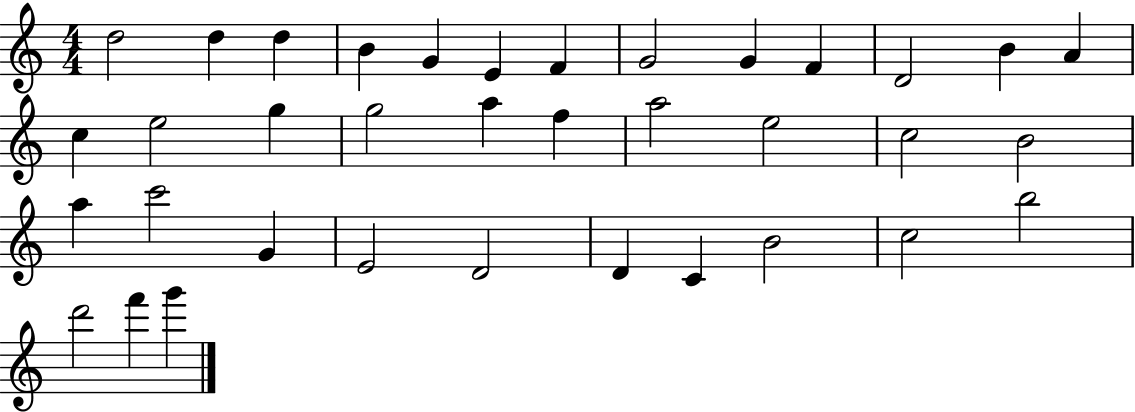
D5/h D5/q D5/q B4/q G4/q E4/q F4/q G4/h G4/q F4/q D4/h B4/q A4/q C5/q E5/h G5/q G5/h A5/q F5/q A5/h E5/h C5/h B4/h A5/q C6/h G4/q E4/h D4/h D4/q C4/q B4/h C5/h B5/h D6/h F6/q G6/q